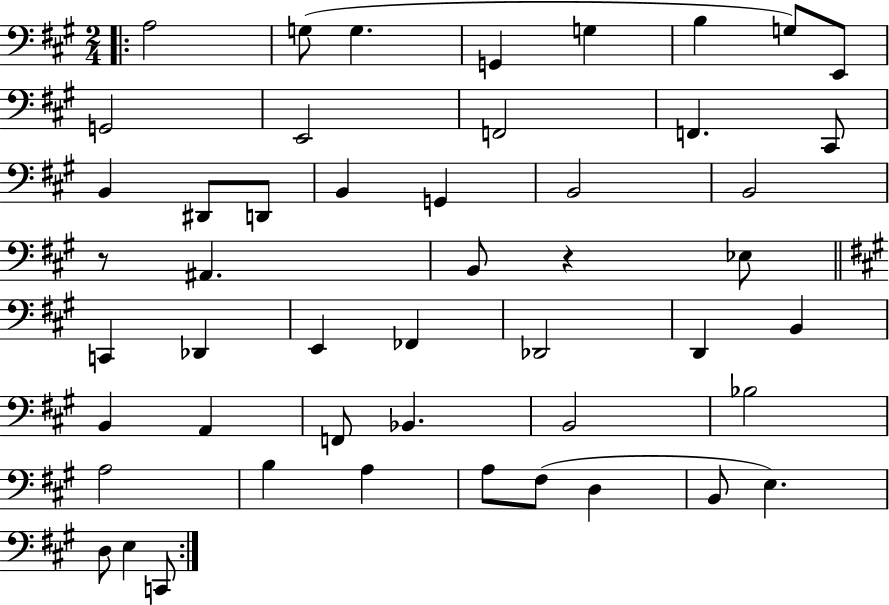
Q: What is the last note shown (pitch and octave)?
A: C2